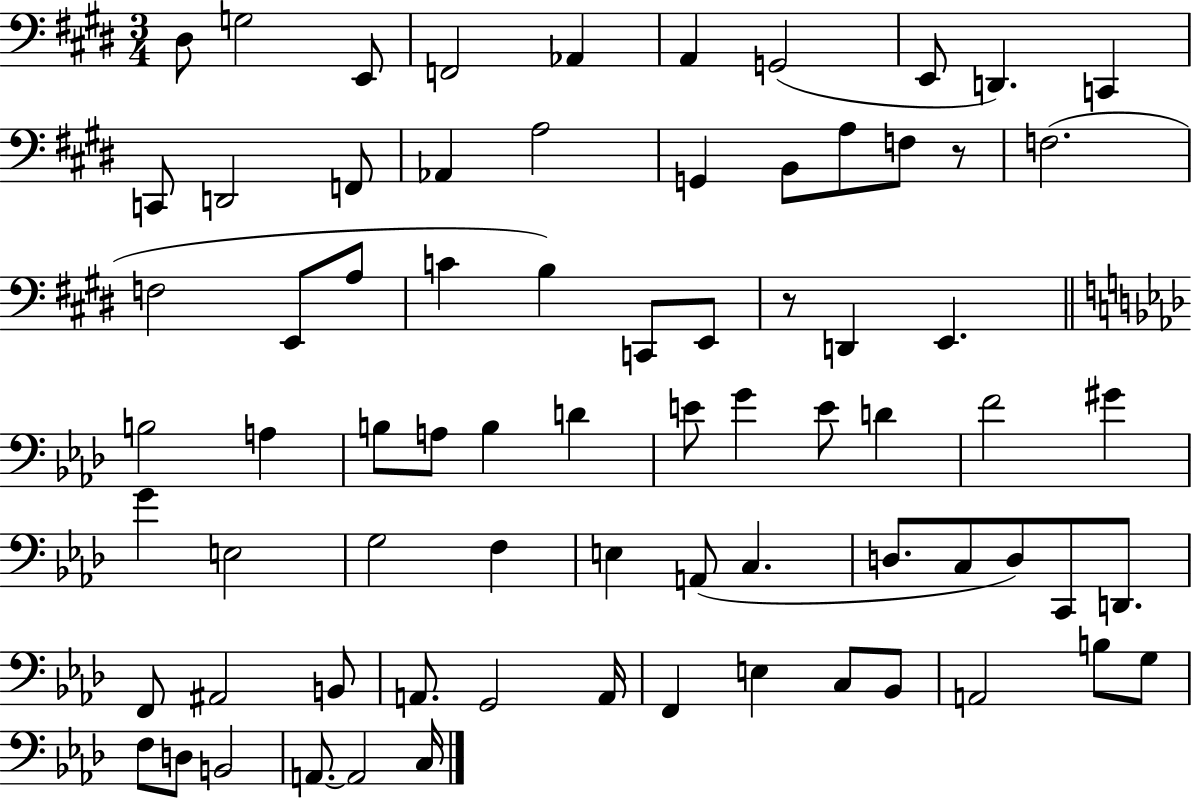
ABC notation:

X:1
T:
M:3/4
L:1/8
K:E clef=bass
D, =G,4 E,, | =F,,4 _A,,2 | A,,2 (=G,,4 | E,, =D,,3) =C,,2 |
=C,, =D,,4 =F,, | _A,,2 =A,4 | =G,,2 B,, A, =F, z | (=F,6 |
=F,4 E,, A, | =C2 B,2) =C,, E,, | z =D,,2 E,,3 ||
K:Ab clef=bass
=B,4 =A,2 | =B, =A, =B,2 =D2 | =E G2 =E =D2 | F4 ^G2 |
G2 =E,4 | G,4 F,2 | =E,2 (=A,, C,3 | =D,3/2 C, =D,) C,, =D,,3/2 |
F,, ^A,,4 =B,, | =A,,3/2 G,,4 =A,,/2 | F,,2 =E,2 C, B,, | =A,,4 =B, G, |
F, =D, =B,,4 | =A,,3/2- =A,,4 C,/2 |]